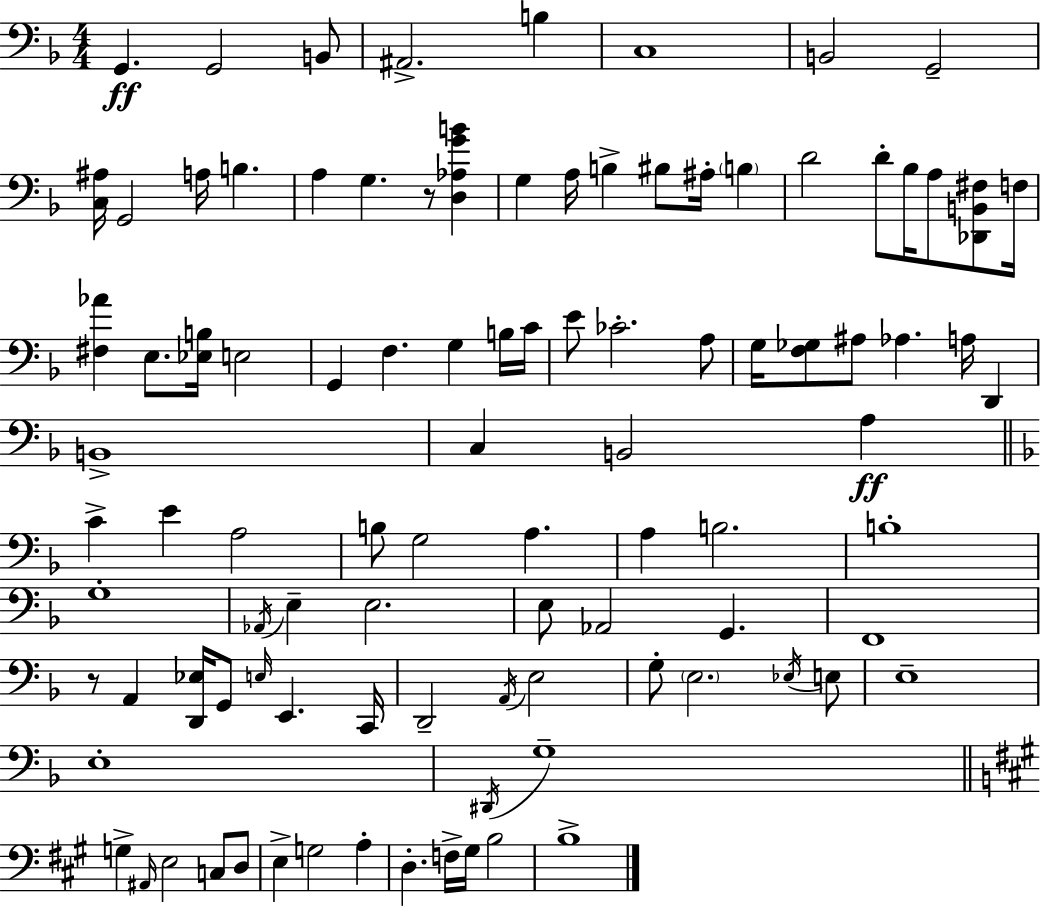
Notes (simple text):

G2/q. G2/h B2/e A#2/h. B3/q C3/w B2/h G2/h [C3,A#3]/s G2/h A3/s B3/q. A3/q G3/q. R/e [D3,Ab3,G4,B4]/q G3/q A3/s B3/q B#3/e A#3/s B3/q D4/h D4/e Bb3/s A3/e [Db2,B2,F#3]/e F3/s [F#3,Ab4]/q E3/e. [Eb3,B3]/s E3/h G2/q F3/q. G3/q B3/s C4/s E4/e Cb4/h. A3/e G3/s [F3,Gb3]/e A#3/e Ab3/q. A3/s D2/q B2/w C3/q B2/h A3/q C4/q E4/q A3/h B3/e G3/h A3/q. A3/q B3/h. B3/w G3/w {Ab2/s} E3/q E3/h. E3/e Ab2/h G2/q. F2/w R/e A2/q [D2,Eb3]/s G2/e {E3/s} E2/q. C2/s D2/h {A2/s} E3/h G3/e E3/h. {Eb3/s} E3/e E3/w E3/w {D#2/s} G3/w G3/q {A#2/s} E3/h C3/e D3/e E3/q G3/h A3/q D3/q. F3/s G#3/s B3/h B3/w